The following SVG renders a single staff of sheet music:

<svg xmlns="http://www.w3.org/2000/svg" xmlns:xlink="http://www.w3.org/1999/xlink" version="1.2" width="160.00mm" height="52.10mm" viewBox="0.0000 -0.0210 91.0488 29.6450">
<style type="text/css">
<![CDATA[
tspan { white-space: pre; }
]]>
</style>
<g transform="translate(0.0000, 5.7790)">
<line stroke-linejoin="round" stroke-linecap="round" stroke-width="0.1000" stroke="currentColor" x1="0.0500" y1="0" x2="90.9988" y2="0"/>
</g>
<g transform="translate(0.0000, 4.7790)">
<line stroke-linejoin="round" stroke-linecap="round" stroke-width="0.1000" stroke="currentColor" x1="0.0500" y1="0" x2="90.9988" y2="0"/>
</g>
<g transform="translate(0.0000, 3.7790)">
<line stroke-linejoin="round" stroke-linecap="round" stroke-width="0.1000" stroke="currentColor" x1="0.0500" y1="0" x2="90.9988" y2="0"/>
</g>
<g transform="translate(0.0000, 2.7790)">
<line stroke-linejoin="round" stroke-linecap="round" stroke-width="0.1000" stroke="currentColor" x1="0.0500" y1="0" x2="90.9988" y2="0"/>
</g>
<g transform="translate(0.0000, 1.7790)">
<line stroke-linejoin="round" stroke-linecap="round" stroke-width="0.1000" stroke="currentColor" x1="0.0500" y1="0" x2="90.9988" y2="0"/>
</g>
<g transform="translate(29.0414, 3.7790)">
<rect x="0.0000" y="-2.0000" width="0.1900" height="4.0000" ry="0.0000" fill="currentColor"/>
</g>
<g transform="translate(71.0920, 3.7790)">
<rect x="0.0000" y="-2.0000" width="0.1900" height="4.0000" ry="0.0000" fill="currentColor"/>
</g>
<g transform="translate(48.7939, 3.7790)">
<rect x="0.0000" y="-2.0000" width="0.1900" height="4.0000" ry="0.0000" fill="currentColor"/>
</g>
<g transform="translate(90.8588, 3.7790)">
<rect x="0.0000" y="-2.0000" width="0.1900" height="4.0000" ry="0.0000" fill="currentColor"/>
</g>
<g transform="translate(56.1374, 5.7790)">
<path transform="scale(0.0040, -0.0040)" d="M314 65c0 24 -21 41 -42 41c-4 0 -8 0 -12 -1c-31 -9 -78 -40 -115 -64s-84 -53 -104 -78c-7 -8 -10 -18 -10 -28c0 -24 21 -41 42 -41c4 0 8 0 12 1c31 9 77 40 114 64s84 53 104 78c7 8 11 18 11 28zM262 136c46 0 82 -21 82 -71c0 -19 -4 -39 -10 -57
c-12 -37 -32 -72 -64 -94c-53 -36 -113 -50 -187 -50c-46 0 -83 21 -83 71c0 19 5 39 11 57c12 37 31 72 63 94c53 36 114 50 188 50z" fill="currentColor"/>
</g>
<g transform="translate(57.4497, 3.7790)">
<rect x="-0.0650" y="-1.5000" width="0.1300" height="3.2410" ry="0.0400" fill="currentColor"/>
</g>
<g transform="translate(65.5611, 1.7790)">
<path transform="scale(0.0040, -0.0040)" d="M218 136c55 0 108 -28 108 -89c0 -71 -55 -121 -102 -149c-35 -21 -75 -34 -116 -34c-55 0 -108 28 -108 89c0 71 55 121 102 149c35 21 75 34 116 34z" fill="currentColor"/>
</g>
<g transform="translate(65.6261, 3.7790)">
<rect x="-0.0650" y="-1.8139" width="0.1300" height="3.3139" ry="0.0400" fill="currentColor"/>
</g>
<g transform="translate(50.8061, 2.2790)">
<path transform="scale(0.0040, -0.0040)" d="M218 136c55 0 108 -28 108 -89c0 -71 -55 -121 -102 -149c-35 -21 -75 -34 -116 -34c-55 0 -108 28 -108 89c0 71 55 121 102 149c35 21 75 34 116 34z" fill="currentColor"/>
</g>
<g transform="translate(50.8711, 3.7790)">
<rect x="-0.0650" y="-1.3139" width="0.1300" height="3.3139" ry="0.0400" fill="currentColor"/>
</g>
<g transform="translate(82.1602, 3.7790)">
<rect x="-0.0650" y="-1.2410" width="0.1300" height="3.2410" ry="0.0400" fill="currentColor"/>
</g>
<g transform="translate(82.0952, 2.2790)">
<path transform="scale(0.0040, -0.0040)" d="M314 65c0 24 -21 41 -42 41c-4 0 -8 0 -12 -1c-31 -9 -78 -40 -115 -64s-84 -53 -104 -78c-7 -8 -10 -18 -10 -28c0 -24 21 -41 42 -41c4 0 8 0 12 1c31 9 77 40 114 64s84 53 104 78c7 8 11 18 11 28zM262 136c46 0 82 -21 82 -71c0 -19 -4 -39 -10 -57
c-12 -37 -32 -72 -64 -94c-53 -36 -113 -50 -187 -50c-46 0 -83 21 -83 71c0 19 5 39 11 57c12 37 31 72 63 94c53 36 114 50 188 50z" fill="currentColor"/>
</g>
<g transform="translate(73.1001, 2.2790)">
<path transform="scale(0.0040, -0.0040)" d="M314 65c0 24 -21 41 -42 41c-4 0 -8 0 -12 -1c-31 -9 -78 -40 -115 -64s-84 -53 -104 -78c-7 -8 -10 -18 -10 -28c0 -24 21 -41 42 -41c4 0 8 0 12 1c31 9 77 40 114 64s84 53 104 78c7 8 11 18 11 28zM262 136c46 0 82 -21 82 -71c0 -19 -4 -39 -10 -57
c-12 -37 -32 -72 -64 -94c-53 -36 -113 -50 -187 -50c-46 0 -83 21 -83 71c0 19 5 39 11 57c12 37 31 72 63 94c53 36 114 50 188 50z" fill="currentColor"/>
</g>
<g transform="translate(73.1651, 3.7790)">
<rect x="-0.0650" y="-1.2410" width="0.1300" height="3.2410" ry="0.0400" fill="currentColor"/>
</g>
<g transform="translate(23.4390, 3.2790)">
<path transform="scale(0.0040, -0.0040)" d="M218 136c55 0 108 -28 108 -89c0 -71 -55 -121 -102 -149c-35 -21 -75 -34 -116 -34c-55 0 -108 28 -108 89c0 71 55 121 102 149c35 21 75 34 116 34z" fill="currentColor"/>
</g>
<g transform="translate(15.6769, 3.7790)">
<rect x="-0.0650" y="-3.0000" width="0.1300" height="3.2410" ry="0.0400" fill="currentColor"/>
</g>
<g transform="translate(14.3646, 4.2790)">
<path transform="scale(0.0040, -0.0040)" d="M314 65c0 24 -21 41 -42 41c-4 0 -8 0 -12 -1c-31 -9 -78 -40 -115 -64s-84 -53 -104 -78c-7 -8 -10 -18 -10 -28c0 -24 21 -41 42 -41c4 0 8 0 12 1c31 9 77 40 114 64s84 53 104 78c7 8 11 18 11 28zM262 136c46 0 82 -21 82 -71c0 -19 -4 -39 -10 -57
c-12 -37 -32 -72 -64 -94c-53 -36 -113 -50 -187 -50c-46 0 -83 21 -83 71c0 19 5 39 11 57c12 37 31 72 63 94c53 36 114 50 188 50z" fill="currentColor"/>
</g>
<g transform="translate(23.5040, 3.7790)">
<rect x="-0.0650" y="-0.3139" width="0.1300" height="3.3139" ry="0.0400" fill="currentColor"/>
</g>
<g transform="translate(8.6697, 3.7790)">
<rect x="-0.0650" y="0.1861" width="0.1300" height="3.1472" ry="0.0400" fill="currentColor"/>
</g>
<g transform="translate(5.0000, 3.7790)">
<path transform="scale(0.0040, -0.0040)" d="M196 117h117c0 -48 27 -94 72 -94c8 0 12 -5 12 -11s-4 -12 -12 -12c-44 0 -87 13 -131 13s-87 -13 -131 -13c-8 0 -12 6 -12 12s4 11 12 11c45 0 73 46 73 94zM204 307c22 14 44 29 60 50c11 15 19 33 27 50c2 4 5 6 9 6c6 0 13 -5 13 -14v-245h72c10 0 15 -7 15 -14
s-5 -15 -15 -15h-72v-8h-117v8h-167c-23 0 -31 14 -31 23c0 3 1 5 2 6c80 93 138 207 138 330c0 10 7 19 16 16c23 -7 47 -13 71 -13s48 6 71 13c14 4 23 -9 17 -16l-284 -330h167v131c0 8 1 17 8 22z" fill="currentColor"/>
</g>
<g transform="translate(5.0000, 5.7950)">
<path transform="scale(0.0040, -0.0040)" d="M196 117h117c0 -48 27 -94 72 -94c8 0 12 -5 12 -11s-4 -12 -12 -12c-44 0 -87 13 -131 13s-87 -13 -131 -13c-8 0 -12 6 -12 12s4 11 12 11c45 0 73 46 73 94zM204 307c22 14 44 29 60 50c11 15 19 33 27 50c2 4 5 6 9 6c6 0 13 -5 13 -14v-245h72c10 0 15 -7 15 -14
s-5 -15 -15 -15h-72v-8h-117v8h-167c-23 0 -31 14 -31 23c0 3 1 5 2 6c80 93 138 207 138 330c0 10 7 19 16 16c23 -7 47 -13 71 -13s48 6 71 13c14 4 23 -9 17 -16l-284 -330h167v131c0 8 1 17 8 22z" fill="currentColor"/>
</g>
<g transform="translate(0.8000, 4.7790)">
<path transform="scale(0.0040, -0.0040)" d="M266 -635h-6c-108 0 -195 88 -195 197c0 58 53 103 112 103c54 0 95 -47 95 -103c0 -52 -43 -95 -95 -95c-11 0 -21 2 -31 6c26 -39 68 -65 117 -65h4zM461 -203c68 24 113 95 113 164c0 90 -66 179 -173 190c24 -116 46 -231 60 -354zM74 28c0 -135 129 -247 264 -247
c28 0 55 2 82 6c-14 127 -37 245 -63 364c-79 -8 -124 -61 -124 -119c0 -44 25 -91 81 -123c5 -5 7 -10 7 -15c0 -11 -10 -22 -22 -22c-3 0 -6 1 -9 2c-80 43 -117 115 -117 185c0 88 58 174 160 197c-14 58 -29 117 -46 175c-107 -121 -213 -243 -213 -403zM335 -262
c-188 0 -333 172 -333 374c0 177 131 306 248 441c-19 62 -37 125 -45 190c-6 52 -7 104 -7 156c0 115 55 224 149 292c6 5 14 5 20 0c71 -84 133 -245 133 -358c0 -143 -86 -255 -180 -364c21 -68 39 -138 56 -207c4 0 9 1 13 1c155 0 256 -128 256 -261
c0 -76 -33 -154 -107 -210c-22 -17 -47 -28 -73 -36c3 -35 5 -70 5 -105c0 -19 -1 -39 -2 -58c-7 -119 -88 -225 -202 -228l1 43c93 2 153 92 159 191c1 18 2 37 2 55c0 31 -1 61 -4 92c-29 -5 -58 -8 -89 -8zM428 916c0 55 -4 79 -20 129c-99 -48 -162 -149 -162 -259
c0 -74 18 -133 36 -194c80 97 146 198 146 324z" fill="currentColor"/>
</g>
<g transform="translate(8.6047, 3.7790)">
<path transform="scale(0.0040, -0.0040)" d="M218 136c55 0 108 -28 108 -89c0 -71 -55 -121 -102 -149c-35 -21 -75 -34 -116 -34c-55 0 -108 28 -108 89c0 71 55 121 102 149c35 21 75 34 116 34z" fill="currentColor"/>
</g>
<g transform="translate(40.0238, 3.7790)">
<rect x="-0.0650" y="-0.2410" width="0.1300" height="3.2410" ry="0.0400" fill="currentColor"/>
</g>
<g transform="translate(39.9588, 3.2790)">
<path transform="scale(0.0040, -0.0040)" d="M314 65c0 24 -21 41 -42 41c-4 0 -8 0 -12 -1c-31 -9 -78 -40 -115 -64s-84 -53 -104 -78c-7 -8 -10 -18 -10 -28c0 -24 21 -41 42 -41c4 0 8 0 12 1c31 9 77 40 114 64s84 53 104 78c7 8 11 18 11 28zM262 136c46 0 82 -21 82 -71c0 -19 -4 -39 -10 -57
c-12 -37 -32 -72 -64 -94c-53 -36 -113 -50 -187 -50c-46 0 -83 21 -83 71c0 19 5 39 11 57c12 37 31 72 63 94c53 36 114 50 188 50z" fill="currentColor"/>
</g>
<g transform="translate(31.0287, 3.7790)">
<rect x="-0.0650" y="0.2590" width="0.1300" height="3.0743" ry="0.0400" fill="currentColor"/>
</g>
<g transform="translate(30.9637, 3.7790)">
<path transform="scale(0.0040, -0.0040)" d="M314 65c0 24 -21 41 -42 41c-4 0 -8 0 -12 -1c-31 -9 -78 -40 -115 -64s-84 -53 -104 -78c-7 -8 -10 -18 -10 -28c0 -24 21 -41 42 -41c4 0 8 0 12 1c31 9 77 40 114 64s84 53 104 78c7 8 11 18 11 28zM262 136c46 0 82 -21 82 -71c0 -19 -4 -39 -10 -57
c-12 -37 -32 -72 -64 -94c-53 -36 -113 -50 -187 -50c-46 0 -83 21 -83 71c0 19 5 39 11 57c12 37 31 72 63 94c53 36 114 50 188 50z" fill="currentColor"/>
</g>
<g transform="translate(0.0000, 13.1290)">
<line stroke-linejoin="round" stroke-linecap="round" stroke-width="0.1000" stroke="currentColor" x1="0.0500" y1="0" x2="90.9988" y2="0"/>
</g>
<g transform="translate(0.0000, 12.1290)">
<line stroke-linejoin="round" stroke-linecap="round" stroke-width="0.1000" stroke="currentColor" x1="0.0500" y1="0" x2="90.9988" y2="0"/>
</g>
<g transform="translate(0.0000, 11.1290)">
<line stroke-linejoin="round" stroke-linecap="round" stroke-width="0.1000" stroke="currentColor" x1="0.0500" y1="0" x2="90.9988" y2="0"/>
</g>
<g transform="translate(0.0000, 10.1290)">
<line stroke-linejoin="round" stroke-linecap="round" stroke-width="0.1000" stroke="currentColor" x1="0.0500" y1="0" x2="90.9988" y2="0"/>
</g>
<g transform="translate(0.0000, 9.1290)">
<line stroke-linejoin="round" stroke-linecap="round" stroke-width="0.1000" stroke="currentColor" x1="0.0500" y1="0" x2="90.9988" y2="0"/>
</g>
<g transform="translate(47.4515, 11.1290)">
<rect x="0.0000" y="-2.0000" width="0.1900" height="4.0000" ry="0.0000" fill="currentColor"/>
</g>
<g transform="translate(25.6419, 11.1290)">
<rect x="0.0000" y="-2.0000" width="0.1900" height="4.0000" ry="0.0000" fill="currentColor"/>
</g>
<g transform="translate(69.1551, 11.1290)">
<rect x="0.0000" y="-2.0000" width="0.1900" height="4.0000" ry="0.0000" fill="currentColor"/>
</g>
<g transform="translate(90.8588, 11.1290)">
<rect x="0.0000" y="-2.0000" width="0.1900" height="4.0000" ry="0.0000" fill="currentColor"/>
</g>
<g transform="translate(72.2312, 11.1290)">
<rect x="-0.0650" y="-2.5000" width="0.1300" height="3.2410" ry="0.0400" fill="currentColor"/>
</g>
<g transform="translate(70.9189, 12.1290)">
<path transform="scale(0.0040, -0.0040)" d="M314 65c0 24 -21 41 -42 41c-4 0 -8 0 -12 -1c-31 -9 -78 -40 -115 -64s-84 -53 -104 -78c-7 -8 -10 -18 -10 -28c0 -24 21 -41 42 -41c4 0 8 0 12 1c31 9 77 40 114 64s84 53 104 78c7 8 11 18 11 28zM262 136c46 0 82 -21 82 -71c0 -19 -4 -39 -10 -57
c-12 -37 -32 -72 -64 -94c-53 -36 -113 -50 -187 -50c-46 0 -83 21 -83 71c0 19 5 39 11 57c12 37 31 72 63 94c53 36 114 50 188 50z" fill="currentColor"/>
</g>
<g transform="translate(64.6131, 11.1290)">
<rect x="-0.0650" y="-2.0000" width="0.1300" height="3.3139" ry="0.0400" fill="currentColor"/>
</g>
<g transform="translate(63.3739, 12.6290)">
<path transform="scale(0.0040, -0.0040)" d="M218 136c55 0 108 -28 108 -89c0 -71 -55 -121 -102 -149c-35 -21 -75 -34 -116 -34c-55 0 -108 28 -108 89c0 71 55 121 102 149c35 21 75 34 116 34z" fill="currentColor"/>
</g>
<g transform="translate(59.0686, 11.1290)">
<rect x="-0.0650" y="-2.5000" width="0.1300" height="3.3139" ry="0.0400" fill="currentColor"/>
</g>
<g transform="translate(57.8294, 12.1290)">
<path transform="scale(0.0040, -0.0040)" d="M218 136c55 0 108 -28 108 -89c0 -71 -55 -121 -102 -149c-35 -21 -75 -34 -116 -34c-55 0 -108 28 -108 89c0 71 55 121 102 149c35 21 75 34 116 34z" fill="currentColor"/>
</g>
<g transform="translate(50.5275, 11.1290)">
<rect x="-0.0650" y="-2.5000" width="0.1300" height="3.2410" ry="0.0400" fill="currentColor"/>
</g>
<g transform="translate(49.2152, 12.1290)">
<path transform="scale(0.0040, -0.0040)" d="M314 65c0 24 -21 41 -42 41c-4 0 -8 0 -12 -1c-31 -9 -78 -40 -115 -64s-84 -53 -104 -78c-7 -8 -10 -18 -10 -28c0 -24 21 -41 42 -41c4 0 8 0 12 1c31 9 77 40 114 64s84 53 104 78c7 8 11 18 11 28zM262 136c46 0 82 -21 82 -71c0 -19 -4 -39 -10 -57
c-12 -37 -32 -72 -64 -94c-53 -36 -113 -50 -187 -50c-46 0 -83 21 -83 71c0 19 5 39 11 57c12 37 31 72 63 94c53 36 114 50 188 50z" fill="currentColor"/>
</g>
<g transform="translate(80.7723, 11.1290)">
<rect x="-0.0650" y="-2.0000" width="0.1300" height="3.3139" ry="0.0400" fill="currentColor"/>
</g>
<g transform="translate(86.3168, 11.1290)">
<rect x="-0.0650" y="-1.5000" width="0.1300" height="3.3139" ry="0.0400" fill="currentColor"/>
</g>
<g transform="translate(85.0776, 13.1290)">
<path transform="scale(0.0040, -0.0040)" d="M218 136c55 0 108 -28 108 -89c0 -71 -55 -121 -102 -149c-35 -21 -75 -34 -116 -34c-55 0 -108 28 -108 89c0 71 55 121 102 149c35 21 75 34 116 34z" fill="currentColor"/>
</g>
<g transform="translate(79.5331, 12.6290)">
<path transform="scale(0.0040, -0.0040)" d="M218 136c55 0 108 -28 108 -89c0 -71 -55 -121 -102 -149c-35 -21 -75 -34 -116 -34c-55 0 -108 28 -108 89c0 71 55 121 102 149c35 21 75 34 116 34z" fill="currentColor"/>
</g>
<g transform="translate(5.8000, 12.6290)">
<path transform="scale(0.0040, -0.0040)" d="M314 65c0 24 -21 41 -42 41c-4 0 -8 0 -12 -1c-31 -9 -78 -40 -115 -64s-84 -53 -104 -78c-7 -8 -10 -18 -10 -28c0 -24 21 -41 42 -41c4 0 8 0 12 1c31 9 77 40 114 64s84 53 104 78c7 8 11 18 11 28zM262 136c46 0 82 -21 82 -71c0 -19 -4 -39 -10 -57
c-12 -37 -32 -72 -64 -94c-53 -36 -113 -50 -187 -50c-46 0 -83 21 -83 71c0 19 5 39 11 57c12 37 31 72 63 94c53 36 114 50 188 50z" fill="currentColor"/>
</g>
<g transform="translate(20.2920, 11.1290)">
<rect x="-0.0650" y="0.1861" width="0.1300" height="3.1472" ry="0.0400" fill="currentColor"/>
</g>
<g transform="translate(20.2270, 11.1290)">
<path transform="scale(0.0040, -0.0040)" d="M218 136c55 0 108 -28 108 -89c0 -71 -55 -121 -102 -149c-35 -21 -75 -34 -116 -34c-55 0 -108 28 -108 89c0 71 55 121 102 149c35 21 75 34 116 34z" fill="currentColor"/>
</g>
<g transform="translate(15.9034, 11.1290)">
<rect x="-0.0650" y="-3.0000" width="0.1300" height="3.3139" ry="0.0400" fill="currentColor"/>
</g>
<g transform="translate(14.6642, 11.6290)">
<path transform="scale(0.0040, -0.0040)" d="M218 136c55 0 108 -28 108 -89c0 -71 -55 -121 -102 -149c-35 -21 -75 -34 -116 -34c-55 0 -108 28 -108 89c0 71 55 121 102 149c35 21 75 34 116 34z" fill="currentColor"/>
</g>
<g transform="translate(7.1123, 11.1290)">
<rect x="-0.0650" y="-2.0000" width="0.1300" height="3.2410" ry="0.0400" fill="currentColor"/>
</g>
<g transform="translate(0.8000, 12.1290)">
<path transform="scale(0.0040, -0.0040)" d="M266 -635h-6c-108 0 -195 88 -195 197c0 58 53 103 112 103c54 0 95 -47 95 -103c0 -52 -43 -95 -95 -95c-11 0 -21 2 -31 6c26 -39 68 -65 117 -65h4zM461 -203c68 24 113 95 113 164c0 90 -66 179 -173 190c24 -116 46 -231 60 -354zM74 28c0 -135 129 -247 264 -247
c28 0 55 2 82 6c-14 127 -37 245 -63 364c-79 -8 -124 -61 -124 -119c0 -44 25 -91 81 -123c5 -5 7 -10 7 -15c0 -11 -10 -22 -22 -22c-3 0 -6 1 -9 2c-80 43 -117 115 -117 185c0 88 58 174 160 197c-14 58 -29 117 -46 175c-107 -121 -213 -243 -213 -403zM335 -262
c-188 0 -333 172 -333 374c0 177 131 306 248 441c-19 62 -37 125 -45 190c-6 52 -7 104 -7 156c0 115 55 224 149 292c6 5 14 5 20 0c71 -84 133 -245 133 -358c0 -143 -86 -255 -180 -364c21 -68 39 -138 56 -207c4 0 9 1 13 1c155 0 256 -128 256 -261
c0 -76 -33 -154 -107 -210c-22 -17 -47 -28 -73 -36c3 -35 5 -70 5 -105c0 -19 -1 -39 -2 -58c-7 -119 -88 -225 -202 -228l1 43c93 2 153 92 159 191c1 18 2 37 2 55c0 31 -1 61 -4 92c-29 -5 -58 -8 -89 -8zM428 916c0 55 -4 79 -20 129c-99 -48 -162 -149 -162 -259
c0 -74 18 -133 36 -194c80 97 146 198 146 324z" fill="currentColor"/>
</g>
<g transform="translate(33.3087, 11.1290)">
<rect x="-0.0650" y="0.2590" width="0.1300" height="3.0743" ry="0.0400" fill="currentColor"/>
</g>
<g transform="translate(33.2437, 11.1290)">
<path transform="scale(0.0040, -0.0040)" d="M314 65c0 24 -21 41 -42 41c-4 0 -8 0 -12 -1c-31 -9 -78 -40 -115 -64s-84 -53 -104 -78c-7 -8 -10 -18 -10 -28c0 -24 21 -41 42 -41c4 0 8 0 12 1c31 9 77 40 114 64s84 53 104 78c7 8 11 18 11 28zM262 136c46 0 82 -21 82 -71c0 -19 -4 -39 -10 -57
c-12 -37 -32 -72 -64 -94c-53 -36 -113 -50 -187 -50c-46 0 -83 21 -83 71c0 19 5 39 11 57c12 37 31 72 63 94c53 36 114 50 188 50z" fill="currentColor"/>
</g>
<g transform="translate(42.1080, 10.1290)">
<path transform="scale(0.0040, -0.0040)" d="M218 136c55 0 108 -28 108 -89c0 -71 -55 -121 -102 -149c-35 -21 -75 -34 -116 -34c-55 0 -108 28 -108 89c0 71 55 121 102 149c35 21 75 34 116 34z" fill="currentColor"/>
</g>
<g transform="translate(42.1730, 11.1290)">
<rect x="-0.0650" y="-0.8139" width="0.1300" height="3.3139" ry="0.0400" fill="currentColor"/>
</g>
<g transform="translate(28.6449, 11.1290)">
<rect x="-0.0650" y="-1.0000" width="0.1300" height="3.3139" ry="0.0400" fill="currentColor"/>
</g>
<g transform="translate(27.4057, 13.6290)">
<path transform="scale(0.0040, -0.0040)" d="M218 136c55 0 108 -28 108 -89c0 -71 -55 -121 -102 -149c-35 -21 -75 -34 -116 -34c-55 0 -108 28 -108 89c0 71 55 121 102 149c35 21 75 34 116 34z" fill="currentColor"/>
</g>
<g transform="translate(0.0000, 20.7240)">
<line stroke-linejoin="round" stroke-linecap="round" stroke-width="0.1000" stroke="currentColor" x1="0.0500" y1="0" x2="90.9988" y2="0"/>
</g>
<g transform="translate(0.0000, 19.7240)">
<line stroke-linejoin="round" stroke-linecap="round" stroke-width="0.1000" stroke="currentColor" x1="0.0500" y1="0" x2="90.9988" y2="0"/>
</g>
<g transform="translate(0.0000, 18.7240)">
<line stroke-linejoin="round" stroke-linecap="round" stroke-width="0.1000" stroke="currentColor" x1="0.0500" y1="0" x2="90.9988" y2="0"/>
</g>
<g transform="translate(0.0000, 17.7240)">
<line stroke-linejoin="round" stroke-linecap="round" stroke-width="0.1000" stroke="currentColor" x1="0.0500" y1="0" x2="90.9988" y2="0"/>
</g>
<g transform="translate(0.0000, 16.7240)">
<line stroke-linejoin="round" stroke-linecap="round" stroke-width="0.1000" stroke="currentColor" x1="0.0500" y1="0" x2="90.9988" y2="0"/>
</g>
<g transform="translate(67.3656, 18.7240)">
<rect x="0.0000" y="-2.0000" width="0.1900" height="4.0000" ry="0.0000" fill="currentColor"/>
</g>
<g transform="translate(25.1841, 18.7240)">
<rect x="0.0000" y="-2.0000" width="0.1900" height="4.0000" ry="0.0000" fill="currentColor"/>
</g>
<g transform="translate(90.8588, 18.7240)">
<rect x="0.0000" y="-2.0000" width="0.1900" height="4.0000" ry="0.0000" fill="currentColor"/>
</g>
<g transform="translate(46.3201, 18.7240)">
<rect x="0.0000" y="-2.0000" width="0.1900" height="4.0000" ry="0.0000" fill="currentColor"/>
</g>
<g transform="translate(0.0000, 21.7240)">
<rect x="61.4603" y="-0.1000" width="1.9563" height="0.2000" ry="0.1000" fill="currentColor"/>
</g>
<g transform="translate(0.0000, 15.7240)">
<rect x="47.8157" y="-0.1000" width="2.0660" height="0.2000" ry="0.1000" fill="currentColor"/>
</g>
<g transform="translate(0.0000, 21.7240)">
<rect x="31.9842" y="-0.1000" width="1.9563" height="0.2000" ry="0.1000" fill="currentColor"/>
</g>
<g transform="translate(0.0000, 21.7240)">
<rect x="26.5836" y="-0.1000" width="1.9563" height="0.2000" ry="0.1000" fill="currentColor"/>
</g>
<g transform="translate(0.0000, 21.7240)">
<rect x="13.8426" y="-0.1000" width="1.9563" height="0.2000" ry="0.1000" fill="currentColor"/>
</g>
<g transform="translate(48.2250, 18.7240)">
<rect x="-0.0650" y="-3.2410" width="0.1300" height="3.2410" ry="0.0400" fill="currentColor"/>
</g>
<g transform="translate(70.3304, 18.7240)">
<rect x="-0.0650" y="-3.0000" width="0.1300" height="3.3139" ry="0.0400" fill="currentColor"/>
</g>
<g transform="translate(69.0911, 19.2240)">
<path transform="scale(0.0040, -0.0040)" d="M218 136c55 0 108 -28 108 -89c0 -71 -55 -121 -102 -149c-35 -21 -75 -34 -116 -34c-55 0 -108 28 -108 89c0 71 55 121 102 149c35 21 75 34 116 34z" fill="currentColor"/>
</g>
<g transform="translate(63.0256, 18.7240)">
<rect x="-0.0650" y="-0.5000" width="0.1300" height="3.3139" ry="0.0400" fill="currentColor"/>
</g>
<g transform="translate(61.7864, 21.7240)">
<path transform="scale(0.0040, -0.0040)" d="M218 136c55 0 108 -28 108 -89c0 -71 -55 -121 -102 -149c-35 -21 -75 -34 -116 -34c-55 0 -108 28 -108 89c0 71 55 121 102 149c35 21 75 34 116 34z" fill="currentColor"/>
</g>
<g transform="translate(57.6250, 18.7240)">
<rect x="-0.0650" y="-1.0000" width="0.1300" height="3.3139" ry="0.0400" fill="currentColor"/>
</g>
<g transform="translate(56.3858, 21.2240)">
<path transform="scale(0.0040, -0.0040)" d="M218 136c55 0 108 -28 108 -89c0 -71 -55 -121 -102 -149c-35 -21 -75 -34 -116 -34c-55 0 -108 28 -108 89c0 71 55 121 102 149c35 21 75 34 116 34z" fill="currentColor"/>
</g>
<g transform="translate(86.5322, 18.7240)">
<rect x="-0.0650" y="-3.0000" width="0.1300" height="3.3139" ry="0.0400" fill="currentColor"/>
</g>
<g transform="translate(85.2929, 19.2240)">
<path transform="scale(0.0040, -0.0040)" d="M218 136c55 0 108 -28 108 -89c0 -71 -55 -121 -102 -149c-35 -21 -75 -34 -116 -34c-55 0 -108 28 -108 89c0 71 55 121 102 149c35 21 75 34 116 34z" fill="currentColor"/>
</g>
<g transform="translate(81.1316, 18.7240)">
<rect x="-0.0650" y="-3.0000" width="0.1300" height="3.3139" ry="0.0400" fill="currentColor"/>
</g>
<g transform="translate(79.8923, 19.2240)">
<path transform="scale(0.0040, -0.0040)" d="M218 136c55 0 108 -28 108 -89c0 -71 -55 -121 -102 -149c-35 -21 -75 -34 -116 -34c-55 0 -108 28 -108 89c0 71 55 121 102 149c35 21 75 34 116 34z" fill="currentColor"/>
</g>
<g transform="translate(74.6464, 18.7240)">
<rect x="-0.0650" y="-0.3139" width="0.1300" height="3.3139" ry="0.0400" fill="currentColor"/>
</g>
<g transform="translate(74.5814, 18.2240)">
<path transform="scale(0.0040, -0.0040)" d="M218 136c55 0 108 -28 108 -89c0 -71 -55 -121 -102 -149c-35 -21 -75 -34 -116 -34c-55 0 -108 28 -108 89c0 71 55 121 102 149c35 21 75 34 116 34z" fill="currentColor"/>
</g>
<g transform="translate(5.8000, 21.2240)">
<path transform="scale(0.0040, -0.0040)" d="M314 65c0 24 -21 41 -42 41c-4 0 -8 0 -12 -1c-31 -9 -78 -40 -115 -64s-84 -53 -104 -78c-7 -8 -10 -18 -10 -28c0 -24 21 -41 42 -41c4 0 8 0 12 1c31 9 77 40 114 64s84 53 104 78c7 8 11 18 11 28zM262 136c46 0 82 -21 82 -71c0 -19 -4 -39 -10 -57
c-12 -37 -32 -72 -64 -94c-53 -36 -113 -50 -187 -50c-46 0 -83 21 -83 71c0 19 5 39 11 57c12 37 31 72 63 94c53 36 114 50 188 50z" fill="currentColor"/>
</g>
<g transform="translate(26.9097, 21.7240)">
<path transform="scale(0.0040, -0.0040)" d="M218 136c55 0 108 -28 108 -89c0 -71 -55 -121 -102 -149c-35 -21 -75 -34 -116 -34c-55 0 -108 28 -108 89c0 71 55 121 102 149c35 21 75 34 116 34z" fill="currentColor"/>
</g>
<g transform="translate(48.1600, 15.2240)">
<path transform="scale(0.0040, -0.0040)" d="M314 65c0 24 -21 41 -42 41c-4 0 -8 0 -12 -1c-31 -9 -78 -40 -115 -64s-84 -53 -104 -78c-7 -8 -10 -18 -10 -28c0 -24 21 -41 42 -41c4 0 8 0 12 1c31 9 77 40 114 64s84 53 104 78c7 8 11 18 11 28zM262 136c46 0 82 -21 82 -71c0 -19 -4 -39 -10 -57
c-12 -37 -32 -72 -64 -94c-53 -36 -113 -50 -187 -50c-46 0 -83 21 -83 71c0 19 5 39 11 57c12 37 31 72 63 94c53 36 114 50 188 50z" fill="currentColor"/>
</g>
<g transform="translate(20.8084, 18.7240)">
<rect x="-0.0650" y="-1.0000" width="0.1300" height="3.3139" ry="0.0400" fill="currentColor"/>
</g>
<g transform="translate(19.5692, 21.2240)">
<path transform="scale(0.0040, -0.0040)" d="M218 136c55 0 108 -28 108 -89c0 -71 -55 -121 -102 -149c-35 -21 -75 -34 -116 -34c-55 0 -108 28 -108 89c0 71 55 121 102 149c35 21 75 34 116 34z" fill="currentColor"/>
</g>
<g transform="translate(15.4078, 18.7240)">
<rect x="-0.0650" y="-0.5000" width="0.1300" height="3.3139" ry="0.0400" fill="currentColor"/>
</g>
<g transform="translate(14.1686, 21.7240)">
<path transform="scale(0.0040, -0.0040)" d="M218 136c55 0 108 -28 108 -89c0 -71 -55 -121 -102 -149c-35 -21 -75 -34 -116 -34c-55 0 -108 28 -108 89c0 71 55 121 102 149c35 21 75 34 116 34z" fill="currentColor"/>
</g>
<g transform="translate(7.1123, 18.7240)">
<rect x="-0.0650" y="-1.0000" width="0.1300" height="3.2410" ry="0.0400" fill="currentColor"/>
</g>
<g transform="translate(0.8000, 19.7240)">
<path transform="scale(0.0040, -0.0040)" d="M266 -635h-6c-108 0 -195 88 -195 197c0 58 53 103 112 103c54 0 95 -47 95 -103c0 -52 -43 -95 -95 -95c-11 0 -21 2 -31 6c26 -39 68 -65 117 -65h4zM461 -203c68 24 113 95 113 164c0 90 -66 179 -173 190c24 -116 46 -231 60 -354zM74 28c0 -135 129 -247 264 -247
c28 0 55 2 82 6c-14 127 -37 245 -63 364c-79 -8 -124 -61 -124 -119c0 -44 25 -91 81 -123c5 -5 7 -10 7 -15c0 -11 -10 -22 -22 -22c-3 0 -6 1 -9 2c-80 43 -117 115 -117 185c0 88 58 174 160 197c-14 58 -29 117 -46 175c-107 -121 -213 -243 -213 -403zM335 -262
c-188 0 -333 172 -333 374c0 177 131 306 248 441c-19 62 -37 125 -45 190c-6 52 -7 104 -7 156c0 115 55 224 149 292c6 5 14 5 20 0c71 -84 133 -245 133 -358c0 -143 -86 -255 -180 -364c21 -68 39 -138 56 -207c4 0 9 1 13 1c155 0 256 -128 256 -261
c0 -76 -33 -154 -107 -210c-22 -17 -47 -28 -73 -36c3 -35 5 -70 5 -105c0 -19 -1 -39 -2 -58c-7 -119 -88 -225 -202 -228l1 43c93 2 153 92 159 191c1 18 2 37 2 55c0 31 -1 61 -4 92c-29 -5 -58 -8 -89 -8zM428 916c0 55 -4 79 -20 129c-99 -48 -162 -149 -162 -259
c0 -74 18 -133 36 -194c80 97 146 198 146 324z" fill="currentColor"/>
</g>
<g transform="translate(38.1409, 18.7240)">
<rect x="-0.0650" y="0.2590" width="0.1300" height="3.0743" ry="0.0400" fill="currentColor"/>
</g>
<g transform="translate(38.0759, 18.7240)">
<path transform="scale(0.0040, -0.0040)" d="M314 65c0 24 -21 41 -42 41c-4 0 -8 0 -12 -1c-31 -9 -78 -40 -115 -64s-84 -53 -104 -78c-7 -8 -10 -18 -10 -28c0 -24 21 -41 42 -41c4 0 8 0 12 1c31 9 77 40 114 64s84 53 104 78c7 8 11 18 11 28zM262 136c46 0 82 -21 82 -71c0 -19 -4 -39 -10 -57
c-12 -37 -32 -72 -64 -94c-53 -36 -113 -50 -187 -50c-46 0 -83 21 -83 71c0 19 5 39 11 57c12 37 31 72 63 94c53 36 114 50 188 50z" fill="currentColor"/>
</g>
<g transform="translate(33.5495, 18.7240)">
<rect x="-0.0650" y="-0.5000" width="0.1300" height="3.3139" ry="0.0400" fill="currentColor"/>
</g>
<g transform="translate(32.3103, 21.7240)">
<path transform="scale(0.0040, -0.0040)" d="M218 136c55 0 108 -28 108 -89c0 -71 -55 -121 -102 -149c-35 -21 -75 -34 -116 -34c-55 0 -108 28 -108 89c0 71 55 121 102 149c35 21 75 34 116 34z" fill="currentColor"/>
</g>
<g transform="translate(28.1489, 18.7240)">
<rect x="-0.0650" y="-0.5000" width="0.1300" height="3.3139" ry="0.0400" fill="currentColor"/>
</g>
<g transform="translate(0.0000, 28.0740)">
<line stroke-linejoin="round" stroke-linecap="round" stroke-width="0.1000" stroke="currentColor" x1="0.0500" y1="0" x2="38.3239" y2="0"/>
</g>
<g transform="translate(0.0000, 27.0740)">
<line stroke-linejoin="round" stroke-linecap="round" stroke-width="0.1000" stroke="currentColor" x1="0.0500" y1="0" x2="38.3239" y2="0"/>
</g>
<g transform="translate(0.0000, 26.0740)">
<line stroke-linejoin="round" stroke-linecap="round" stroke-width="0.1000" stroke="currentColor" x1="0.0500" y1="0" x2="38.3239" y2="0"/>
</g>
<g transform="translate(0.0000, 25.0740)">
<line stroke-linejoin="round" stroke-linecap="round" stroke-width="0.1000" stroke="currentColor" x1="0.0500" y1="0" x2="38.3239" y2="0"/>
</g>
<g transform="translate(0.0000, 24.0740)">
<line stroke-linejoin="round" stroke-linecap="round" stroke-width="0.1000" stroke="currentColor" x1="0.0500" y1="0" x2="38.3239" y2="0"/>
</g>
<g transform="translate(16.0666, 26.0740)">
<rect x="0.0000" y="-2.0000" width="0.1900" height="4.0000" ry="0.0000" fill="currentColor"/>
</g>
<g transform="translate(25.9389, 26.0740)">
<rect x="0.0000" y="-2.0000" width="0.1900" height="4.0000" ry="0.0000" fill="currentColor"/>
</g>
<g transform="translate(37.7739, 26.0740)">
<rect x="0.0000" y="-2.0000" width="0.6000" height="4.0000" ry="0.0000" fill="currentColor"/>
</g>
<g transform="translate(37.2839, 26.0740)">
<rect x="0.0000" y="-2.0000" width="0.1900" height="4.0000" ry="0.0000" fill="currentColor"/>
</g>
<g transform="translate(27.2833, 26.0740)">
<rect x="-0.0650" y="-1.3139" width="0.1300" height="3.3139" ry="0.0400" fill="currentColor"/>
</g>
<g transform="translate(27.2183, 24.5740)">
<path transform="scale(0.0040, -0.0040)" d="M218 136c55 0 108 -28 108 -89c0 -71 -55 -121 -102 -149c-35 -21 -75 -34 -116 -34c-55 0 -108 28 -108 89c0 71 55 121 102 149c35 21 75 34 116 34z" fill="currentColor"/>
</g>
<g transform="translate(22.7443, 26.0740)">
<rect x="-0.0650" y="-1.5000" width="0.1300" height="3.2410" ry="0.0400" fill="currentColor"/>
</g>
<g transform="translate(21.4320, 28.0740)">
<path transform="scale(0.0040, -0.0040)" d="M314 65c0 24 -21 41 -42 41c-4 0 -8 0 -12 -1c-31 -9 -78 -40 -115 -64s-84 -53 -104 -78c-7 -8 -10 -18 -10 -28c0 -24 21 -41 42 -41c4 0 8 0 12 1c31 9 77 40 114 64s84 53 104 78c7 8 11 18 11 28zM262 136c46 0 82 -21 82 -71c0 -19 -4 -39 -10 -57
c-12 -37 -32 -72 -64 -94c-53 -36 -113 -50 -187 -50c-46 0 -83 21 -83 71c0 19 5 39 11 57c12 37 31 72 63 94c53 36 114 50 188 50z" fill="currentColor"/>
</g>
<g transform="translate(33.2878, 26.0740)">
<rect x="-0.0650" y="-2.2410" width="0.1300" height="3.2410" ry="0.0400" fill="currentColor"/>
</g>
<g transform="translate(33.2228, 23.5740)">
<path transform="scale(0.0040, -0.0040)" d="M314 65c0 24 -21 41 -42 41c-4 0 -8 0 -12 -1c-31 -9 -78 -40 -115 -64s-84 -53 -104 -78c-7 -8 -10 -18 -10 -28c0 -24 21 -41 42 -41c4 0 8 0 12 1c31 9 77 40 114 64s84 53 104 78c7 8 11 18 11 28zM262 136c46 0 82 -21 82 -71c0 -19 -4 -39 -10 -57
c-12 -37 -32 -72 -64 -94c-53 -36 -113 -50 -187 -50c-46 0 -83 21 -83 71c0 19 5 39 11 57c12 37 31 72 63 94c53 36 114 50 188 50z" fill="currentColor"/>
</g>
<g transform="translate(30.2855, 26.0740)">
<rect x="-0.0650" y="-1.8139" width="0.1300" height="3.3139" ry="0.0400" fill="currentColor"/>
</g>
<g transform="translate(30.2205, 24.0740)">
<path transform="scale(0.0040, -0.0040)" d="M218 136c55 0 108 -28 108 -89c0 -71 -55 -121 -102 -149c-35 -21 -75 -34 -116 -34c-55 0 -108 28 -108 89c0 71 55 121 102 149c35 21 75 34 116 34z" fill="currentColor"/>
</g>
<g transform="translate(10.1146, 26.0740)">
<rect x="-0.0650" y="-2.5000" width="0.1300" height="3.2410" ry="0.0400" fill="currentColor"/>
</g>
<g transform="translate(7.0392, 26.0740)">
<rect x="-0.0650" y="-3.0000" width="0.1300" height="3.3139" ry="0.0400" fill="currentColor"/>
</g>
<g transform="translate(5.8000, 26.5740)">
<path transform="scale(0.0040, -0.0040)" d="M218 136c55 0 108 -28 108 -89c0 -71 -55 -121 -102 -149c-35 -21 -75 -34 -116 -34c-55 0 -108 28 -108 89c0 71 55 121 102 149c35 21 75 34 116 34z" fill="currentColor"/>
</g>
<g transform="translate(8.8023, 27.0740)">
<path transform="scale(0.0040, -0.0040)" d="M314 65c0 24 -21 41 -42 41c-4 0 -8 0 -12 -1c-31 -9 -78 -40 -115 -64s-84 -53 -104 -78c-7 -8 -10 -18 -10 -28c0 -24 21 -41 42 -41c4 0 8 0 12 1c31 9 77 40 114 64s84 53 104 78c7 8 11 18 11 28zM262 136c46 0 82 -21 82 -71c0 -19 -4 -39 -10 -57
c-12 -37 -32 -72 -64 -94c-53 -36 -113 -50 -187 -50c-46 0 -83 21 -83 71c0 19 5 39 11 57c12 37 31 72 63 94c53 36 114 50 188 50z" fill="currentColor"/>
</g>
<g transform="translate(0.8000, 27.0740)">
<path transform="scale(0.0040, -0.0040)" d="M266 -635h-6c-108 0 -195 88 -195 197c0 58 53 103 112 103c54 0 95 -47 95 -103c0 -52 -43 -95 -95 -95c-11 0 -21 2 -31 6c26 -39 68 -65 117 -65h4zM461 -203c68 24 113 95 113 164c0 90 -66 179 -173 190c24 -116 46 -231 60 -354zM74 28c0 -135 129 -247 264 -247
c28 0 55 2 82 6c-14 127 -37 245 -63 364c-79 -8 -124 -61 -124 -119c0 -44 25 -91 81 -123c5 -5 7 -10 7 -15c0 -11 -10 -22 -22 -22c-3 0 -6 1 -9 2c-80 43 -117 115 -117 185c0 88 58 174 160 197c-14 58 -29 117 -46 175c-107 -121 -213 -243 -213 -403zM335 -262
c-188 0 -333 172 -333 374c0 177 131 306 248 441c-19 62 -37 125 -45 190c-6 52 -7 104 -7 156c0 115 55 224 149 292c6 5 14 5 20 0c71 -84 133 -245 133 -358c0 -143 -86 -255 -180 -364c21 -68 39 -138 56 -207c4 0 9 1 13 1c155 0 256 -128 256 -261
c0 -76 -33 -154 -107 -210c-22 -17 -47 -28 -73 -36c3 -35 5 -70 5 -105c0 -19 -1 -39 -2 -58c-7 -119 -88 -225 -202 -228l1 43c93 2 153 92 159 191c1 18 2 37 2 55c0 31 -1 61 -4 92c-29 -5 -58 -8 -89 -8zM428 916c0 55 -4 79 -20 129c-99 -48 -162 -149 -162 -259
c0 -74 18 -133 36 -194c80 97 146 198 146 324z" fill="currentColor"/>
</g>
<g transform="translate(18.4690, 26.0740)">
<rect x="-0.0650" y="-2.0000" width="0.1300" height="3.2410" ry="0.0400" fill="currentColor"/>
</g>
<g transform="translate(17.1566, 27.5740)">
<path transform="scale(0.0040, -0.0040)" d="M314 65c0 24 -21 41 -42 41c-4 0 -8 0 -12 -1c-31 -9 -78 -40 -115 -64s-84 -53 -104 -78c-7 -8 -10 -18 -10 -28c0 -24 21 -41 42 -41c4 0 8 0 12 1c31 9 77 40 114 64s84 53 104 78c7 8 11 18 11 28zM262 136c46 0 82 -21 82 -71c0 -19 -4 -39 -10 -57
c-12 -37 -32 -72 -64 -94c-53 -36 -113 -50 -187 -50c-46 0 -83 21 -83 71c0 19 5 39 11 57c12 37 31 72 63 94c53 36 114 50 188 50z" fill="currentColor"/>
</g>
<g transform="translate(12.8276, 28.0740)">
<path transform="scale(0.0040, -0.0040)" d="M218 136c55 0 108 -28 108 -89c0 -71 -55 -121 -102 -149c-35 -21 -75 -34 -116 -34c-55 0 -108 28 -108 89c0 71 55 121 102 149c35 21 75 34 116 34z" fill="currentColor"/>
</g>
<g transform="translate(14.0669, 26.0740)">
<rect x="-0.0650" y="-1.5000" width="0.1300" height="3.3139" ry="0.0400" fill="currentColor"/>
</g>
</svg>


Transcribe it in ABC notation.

X:1
T:
M:4/4
L:1/8
K:C
B2 A4 c2 | B4 c4 | e2 E4 f2 | e4 e4 |
F4 A2 B2 | D2 B4 d2 | G4 G2 F2 | G4 F2 E2 |
D4 C2 D2 | C2 C2 B4 | b4 D2 C2 | A2 c2 A2 A2 |
A2 G4 E2 | F4 E4 | e2 f2 g4 |]